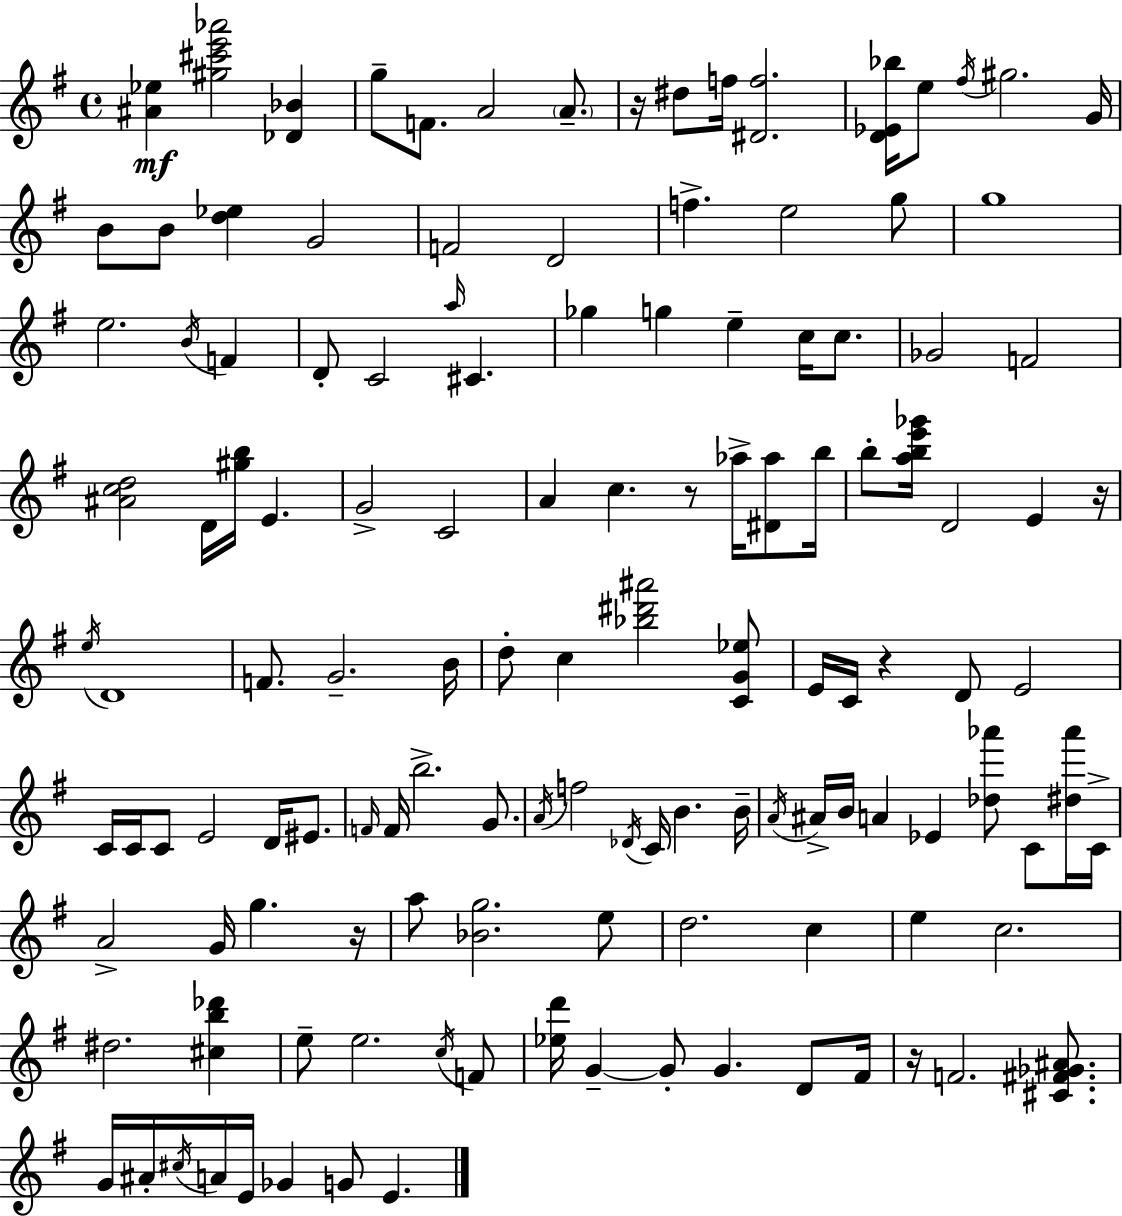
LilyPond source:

{
  \clef treble
  \time 4/4
  \defaultTimeSignature
  \key e \minor
  <ais' ees''>4\mf <gis'' cis''' e''' aes'''>2 <des' bes'>4 | g''8-- f'8. a'2 \parenthesize a'8.-- | r16 dis''8 f''16 <dis' f''>2. | <d' ees' bes''>16 e''8 \acciaccatura { fis''16 } gis''2. g'16 | \break b'8 b'8 <d'' ees''>4 g'2 | f'2 d'2 | f''4.-> e''2 g''8 | g''1 | \break e''2. \acciaccatura { b'16 } f'4 | d'8-. c'2 \grace { a''16 } cis'4. | ges''4 g''4 e''4-- c''16 c''8. | ges'2 f'2 | \break <ais' c'' d''>2 d'16 <gis'' b''>16 e'4. | g'2-> c'2 | a'4 c''4. r8 aes''16-> <dis' aes''>8 b''16 | b''8-. <a'' b'' e''' ges'''>16 d'2 e'4 r16 | \break \acciaccatura { e''16 } d'1 | f'8. g'2.-- b'16 | d''8-. c''4 <bes'' dis''' ais'''>2 <c' g' ees''>8 | e'16 c'16 r4 d'8 e'2 | \break c'16 c'16 c'8 e'2 d'16 eis'8. | \grace { f'16 } f'16 b''2.-> g'8. | \acciaccatura { a'16 } f''2 \acciaccatura { des'16 } c'16 b'4. b'16-- | \acciaccatura { a'16 } ais'16-> b'16 a'4 ees'4 <des'' aes'''>8 c'8 <dis'' aes'''>16 c'16-> | \break a'2-> g'16 g''4. r16 | a''8 <bes' g''>2. e''8 | d''2. c''4 | e''4 c''2. | \break dis''2. <cis'' b'' des'''>4 | e''8-- e''2. \acciaccatura { c''16 } f'8 | <ees'' d'''>16 g'4--~ g'8-. g'4. d'8 fis'16 | r16 f'2. <cis' fis' ges' ais'>8. | \break g'16 ais'16-. \acciaccatura { cis''16 } a'16 e'16 ges'4 g'8 e'4. | \bar "|."
}